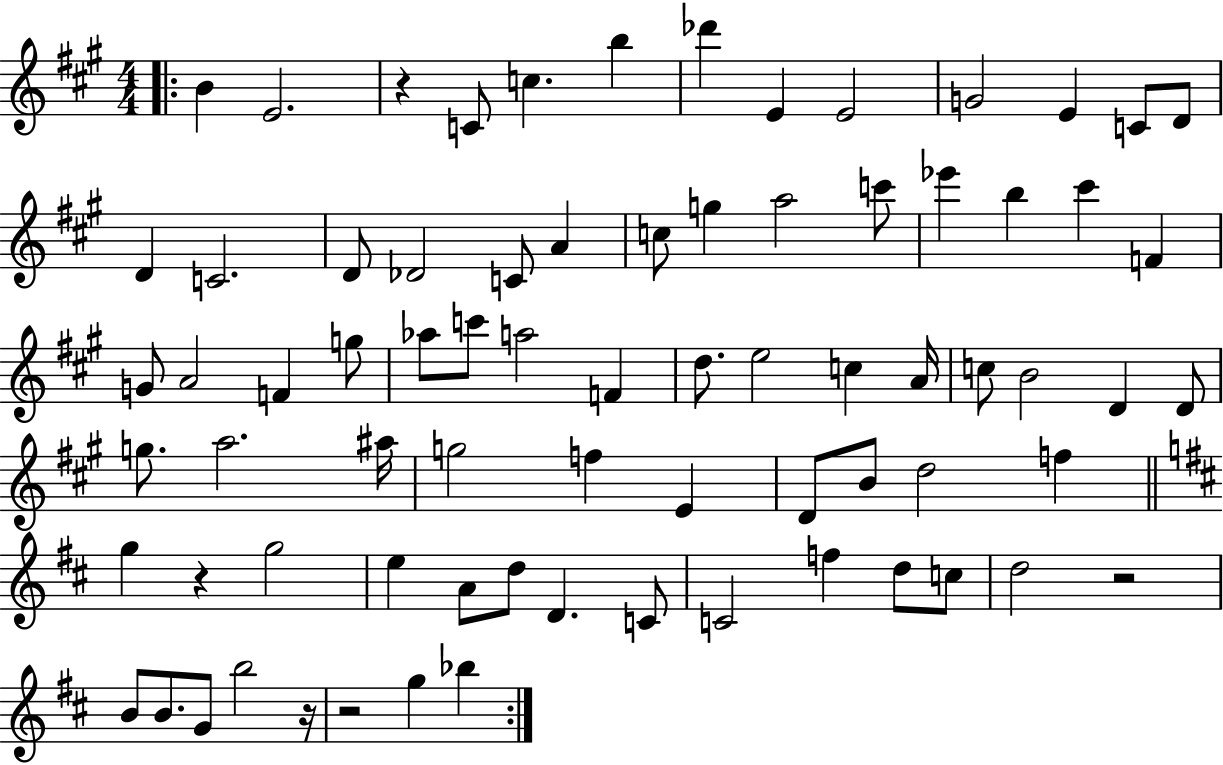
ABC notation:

X:1
T:
M:4/4
L:1/8
K:A
|: B2 E6 | z2 =C =c3 b2 | _d'2 E2 E4 | =G4 E2 =C D |
D2 =C6 | D _D4 =C A2 | =c =g2 a4 =c' | _e'2 b2 c'2 =F2 |
=G A4 =F2 =g | _a =c' =a4 =F2 | d3/2 e4 =c2 A/2 | =c B4 D2 D |
=g3/2 a6 ^a/2 | =g4 =f2 E2 | D B d4 =f2 ||
K:D
g2 z2 g4 | e2 A d D3 =C | =C4 =f2 d =c | d4 z4 |
B B3/2 G b4 z/2 | z4 g2 _b2 :|